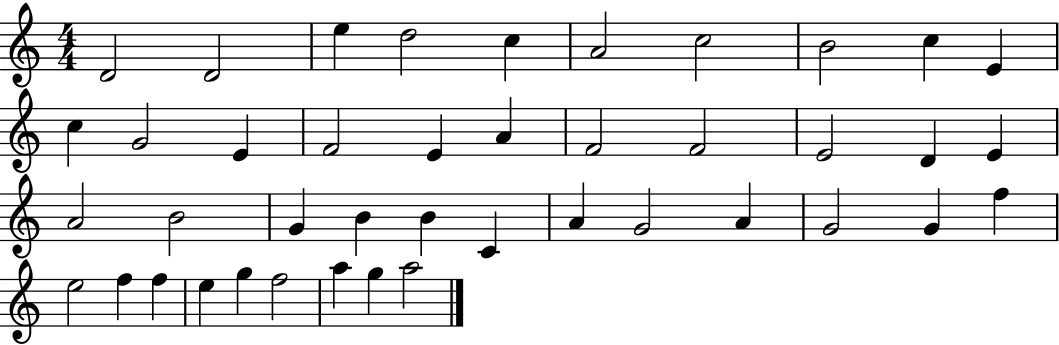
X:1
T:
M:4/4
L:1/8
K:C
D4 D4 | e2 d4 c2 | A4 c4 | B4 c2 E2 |
c2 G4 E2 | F4 E2 A2 | F4 F4 | E4 D2 E2 |
A4 B4 | G2 B2 B2 C2 | A2 G4 A2 | G4 G2 f2 |
e4 f2 f2 | e2 g2 f4 | a2 g2 a4 |]